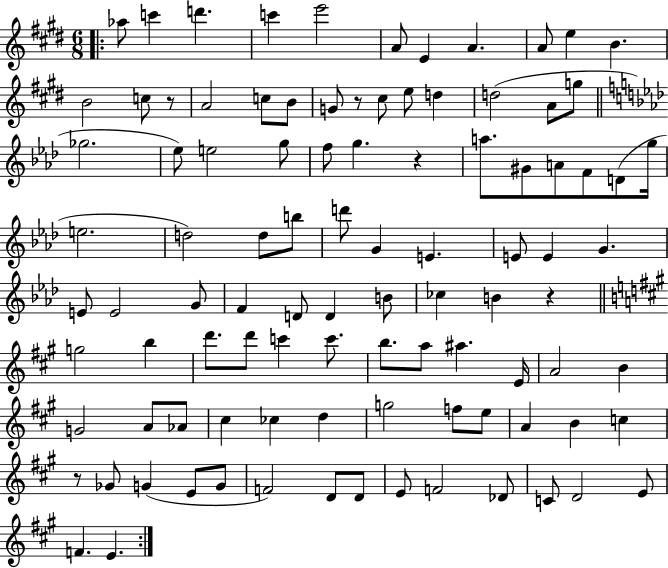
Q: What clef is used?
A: treble